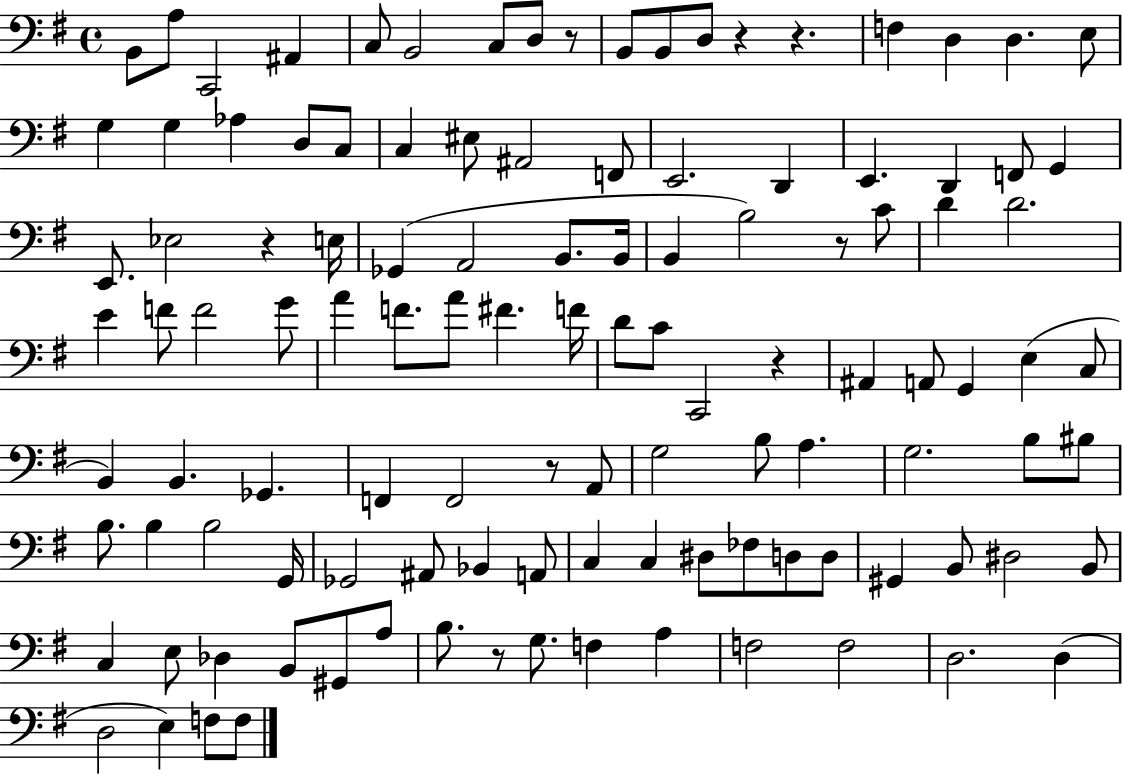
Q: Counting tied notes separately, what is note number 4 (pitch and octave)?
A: A#2